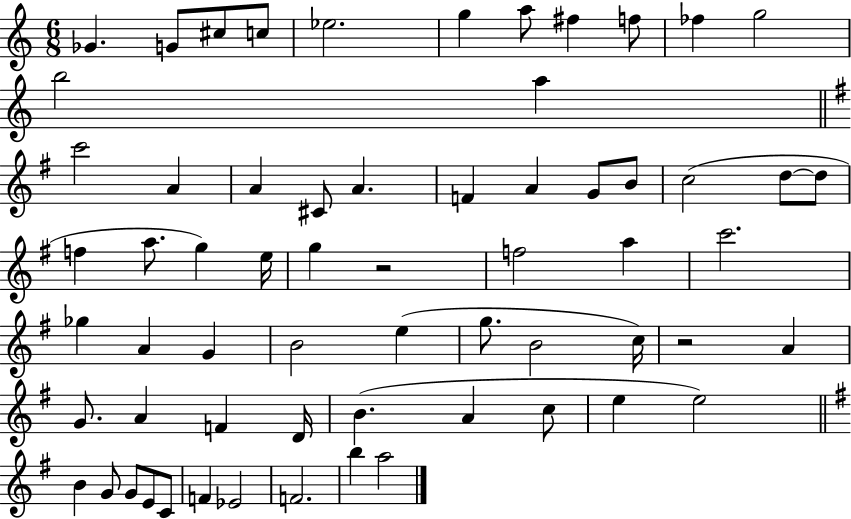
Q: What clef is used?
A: treble